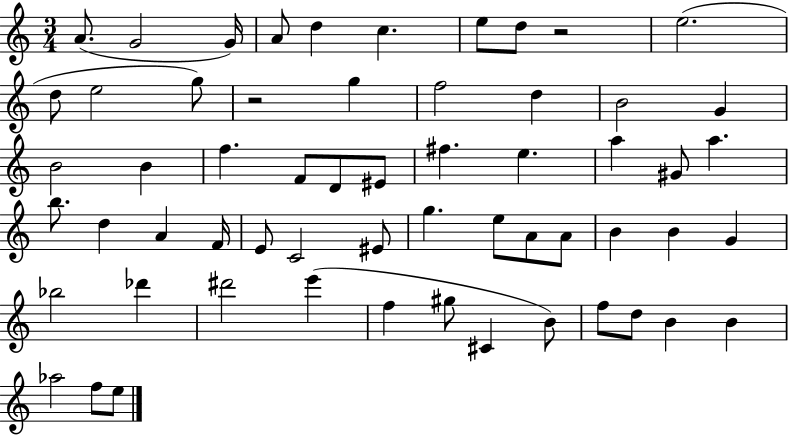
A4/e. G4/h G4/s A4/e D5/q C5/q. E5/e D5/e R/h E5/h. D5/e E5/h G5/e R/h G5/q F5/h D5/q B4/h G4/q B4/h B4/q F5/q. F4/e D4/e E#4/e F#5/q. E5/q. A5/q G#4/e A5/q. B5/e. D5/q A4/q F4/s E4/e C4/h E#4/e G5/q. E5/e A4/e A4/e B4/q B4/q G4/q Bb5/h Db6/q D#6/h E6/q F5/q G#5/e C#4/q B4/e F5/e D5/e B4/q B4/q Ab5/h F5/e E5/e